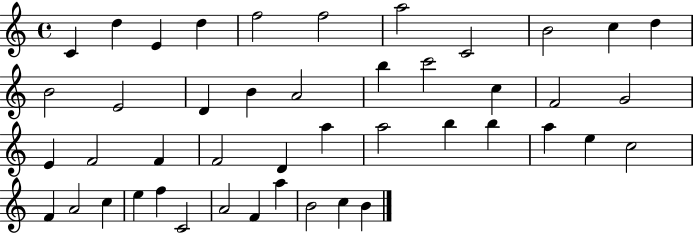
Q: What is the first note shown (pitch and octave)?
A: C4